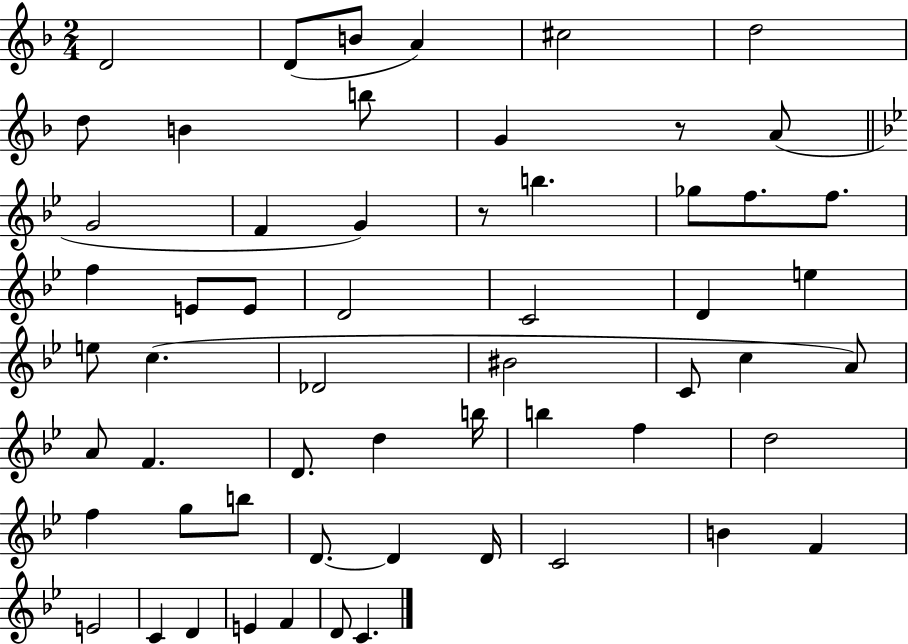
{
  \clef treble
  \numericTimeSignature
  \time 2/4
  \key f \major
  d'2 | d'8( b'8 a'4) | cis''2 | d''2 | \break d''8 b'4 b''8 | g'4 r8 a'8( | \bar "||" \break \key bes \major g'2 | f'4 g'4) | r8 b''4. | ges''8 f''8. f''8. | \break f''4 e'8 e'8 | d'2 | c'2 | d'4 e''4 | \break e''8 c''4.( | des'2 | bis'2 | c'8 c''4 a'8) | \break a'8 f'4. | d'8. d''4 b''16 | b''4 f''4 | d''2 | \break f''4 g''8 b''8 | d'8.~ d'4 d'16 | c'2 | b'4 f'4 | \break e'2 | c'4 d'4 | e'4 f'4 | d'8 c'4. | \break \bar "|."
}